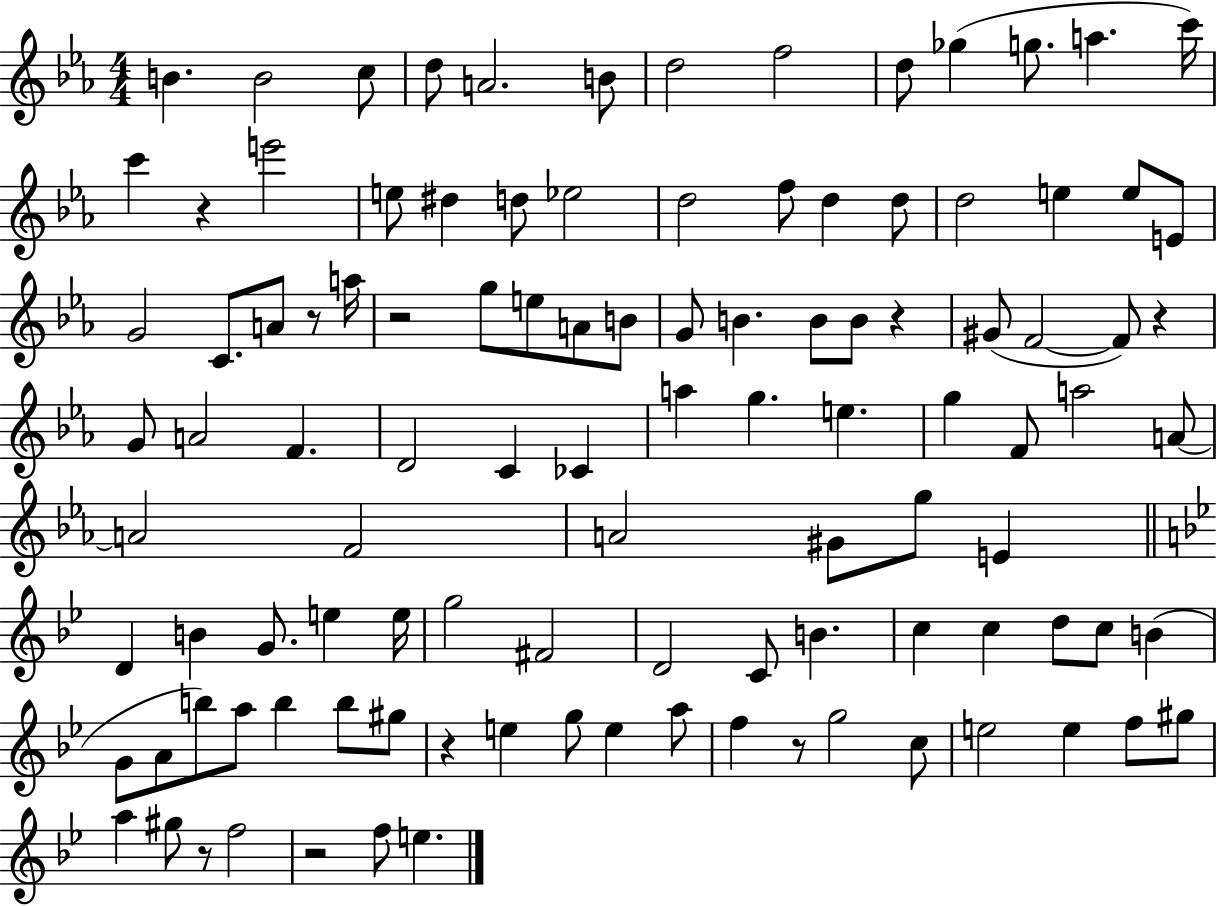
{
  \clef treble
  \numericTimeSignature
  \time 4/4
  \key ees \major
  b'4. b'2 c''8 | d''8 a'2. b'8 | d''2 f''2 | d''8 ges''4( g''8. a''4. c'''16) | \break c'''4 r4 e'''2 | e''8 dis''4 d''8 ees''2 | d''2 f''8 d''4 d''8 | d''2 e''4 e''8 e'8 | \break g'2 c'8. a'8 r8 a''16 | r2 g''8 e''8 a'8 b'8 | g'8 b'4. b'8 b'8 r4 | gis'8( f'2~ f'8) r4 | \break g'8 a'2 f'4. | d'2 c'4 ces'4 | a''4 g''4. e''4. | g''4 f'8 a''2 a'8~ | \break a'2 f'2 | a'2 gis'8 g''8 e'4 | \bar "||" \break \key bes \major d'4 b'4 g'8. e''4 e''16 | g''2 fis'2 | d'2 c'8 b'4. | c''4 c''4 d''8 c''8 b'4( | \break g'8 a'8 b''8) a''8 b''4 b''8 gis''8 | r4 e''4 g''8 e''4 a''8 | f''4 r8 g''2 c''8 | e''2 e''4 f''8 gis''8 | \break a''4 gis''8 r8 f''2 | r2 f''8 e''4. | \bar "|."
}